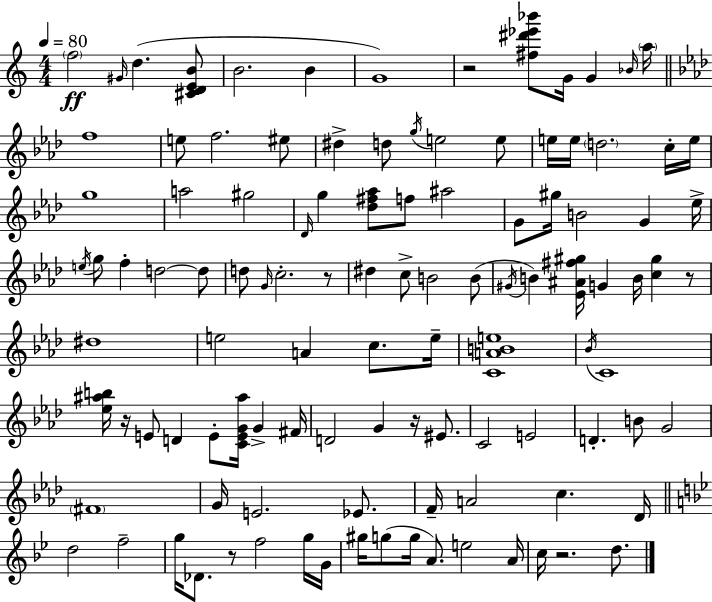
{
  \clef treble
  \numericTimeSignature
  \time 4/4
  \key c \major
  \tempo 4 = 80
  \parenthesize f''2\ff \grace { gis'16 } d''4.( <cis' d' e' b'>8 | b'2. b'4 | g'1) | r2 <fis'' dis''' ees''' bes'''>8 g'16 g'4 \grace { bes'16 } \parenthesize a''16 | \break \bar "||" \break \key aes \major f''1 | e''8 f''2. eis''8 | dis''4-> d''8 \acciaccatura { g''16 } e''2 e''8 | e''16 e''16 \parenthesize d''2. c''16-. e''16 | \break g''1 | a''2 gis''2 | \grace { des'16 } g''4 <des'' fis'' aes''>8 f''8 ais''2 | g'8 gis''16 b'2 g'4 ees''16-> | \break \acciaccatura { e''16 } g''8 f''4-. d''2~ d''8 | d''8 \grace { g'16 } c''2.-. r8 | dis''4 c''8-> b'2 b'8( | \acciaccatura { gis'16 } b'4) <ees' ais' fis'' gis''>16 g'4 b'16 <c'' gis''>4 r8 | \break dis''1 | e''2 a'4 c''8. e''16-- | <c' a' b' e''>1 | \acciaccatura { bes'16 } c'1 | \break <ees'' ais'' b''>16 r16 e'8 d'4 e'8-. <c' e' g' ais''>16 g'4-> fis'16 | d'2 g'4 r16 eis'8. | c'2 e'2 | d'4.-. b'8 g'2 | \break \parenthesize fis'1 | g'16 e'2. ees'8. | f'16-- a'2 c''4. des'16 | \bar "||" \break \key g \minor d''2 f''2-- | g''16 des'8. r8 f''2 g''16 g'16 | gis''16 g''8( g''16 a'8.) e''2 a'16 | c''16 r2. d''8. | \break \bar "|."
}